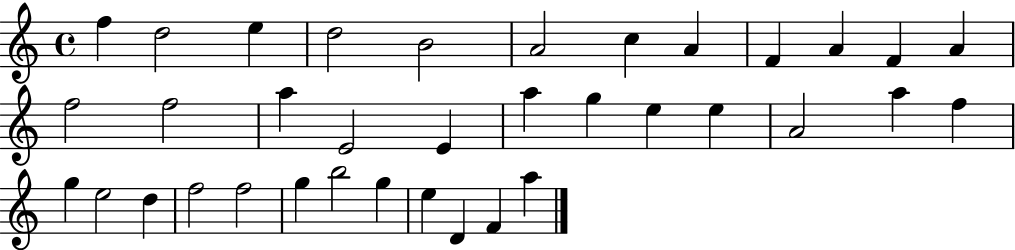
F5/q D5/h E5/q D5/h B4/h A4/h C5/q A4/q F4/q A4/q F4/q A4/q F5/h F5/h A5/q E4/h E4/q A5/q G5/q E5/q E5/q A4/h A5/q F5/q G5/q E5/h D5/q F5/h F5/h G5/q B5/h G5/q E5/q D4/q F4/q A5/q